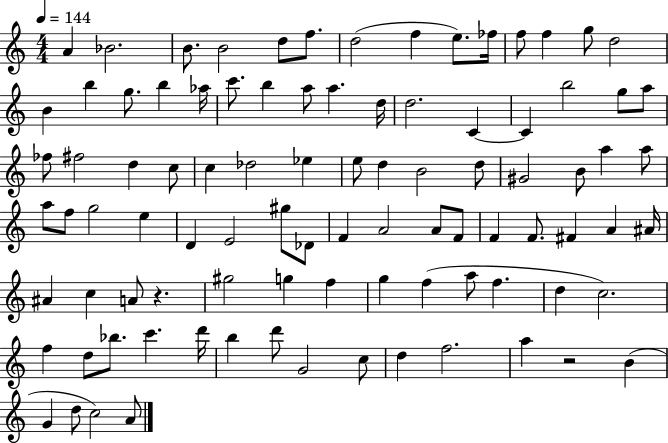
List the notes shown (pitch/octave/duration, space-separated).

A4/q Bb4/h. B4/e. B4/h D5/e F5/e. D5/h F5/q E5/e. Fb5/s F5/e F5/q G5/e D5/h B4/q B5/q G5/e. B5/q Ab5/s C6/e. B5/q A5/e A5/q. D5/s D5/h. C4/q C4/q B5/h G5/e A5/e Fb5/e F#5/h D5/q C5/e C5/q Db5/h Eb5/q E5/e D5/q B4/h D5/e G#4/h B4/e A5/q A5/e A5/e F5/e G5/h E5/q D4/q E4/h G#5/e Db4/e F4/q A4/h A4/e F4/e F4/q F4/e. F#4/q A4/q A#4/s A#4/q C5/q A4/e R/q. G#5/h G5/q F5/q G5/q F5/q A5/e F5/q. D5/q C5/h. F5/q D5/e Bb5/e. C6/q. D6/s B5/q D6/e G4/h C5/e D5/q F5/h. A5/q R/h B4/q G4/q D5/e C5/h A4/e